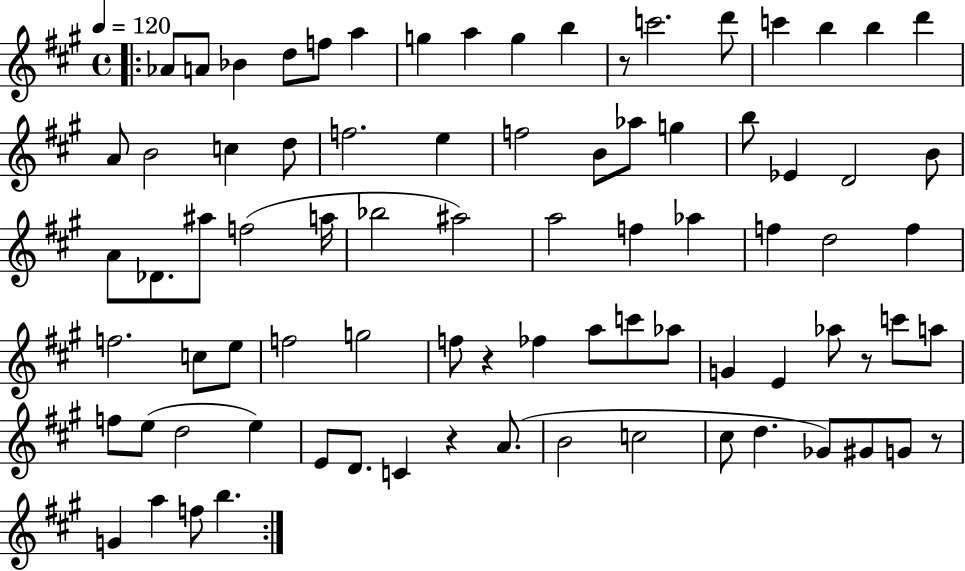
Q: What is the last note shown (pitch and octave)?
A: B5